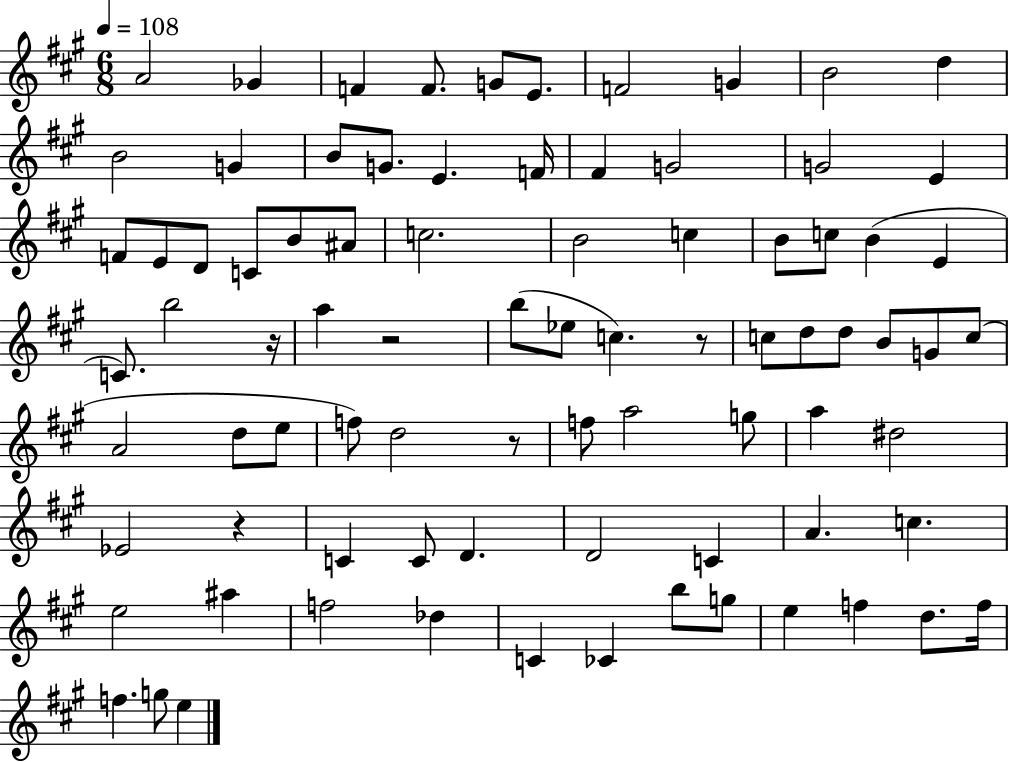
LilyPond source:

{
  \clef treble
  \numericTimeSignature
  \time 6/8
  \key a \major
  \tempo 4 = 108
  a'2 ges'4 | f'4 f'8. g'8 e'8. | f'2 g'4 | b'2 d''4 | \break b'2 g'4 | b'8 g'8. e'4. f'16 | fis'4 g'2 | g'2 e'4 | \break f'8 e'8 d'8 c'8 b'8 ais'8 | c''2. | b'2 c''4 | b'8 c''8 b'4( e'4 | \break c'8.) b''2 r16 | a''4 r2 | b''8( ees''8 c''4.) r8 | c''8 d''8 d''8 b'8 g'8 c''8( | \break a'2 d''8 e''8 | f''8) d''2 r8 | f''8 a''2 g''8 | a''4 dis''2 | \break ees'2 r4 | c'4 c'8 d'4. | d'2 c'4 | a'4. c''4. | \break e''2 ais''4 | f''2 des''4 | c'4 ces'4 b''8 g''8 | e''4 f''4 d''8. f''16 | \break f''4. g''8 e''4 | \bar "|."
}